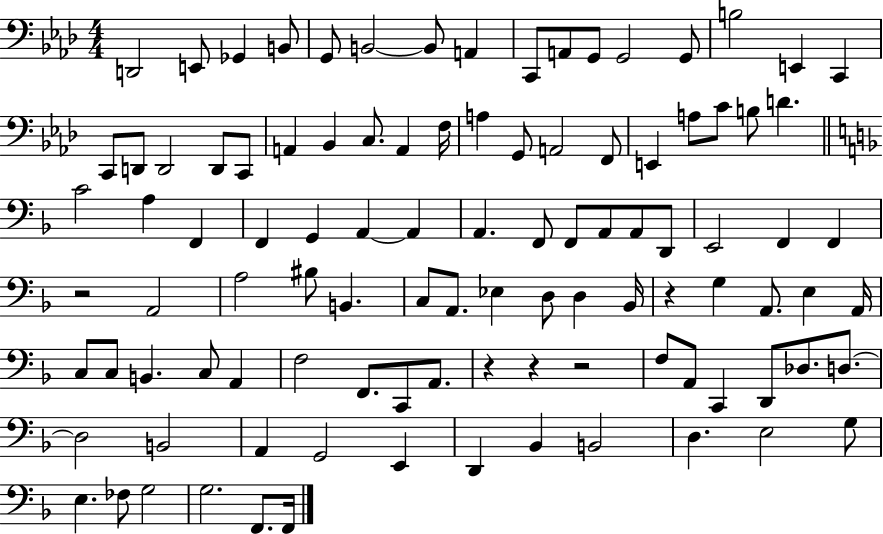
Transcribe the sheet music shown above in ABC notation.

X:1
T:
M:4/4
L:1/8
K:Ab clef=bass
=D,,4 =E,, _G,,2 =B,, | G,, =B,,4- =B,, =A,,2 | C,, =A,, G,, G,,4 G,, | =B,4 =E,,2 C,,2 |
C,, =D,, =D,,4 =D,, C,, | =A,,2 B,,2 C,3/2 =A,,2 F,/2 | =A,2 G,, =A,,4 F,, | =E,,2 =A, C =B, =D3 ||
K:F clef=bass
C4 A,2 F,,2 | F,,2 G,,2 A,,2- A,,2 | A,,3 F,, F,, A,, A,, D,, | E,,4 F,,2 F,,2 |
z4 A,,4 | A,4 ^B, =B,,3 | C, A,,3/2 _E,2 D, D,2 B,,/2 | z2 G,2 A,,3/2 E,2 A,,/2 |
C, C, =B,,3 C, A,,2 | F,4 F,,3/2 C,, A,,3/2 | z2 z2 z4 | F, A,, C,,2 D,, _D,3/2 =D,3/2- |
D,4 =B,,4 | A,,2 G,,4 E,,2 | D,,2 B,,2 =B,,4 | D,3 E,4 G, |
E,3 _F, G,4 | G,6 F,,3/2 F,,/2 |]